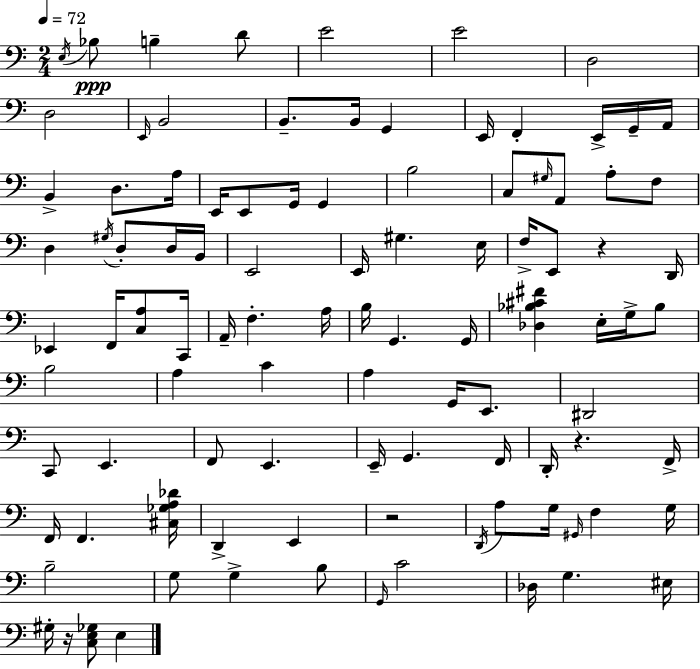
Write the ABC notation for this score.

X:1
T:
M:2/4
L:1/8
Q:1/4=72
K:C clef=bass
{/E,/2} !ppp!_B, !tenuto!=B,2 D | E4 | E4 | D,4 |
D,4 | {E,,/2} B,,4 | !tenuto!B,,3/2 B,,/2 G,,2 | E,,/2 .F,,2 !accent!E,,/2 !tenuto!G,,/2 A,,/2 |
!accent!B,,2 D,3/2 A,/2 | E,,/2 E,, G,,/2 G,,2 | B,4 | C, {^G,/2} A,, .A, F, |
D,2 {/^G,/2} .D, D,/2 B,,/2 | E,,4 | E,,/2 ^G,3 E,/2 | !accent!F,/2 E,, z2 D,,/2 |
_E,,2 F,,/2 [C,A,] C,,/2 | !tenuto!A,,/2 .F,3 A,/2 | B,/2 G,,3 G,,/2 | [_D,_B,^C^F]2 .E,/2 !accent!G,/2 _B, |
B,4 | A,2 C2 | A,2 G,,/2 E,,3/2 | ^D,,4 |
C,, E,,3 | F,, E,,3 | !tenuto!E,,/2 G,,3 F,,/2 | .D,,/2 z3 !accent!F,,/2 |
F,,/2 F,,3 [^C,_G,A,_D]/2 | !accent!D,,2 E,,2 | z4 | {/D,,/2} A, G,/2 {^G,,/2} F,2 =G,/2 |
!tenuto!B,4 | G, !accent!G,2 B, | {G,,/2} C4 | _D,/2 G,3 ^E,/2 |
.^G,/2 z/2 [C,E,_G,] E,2 |]